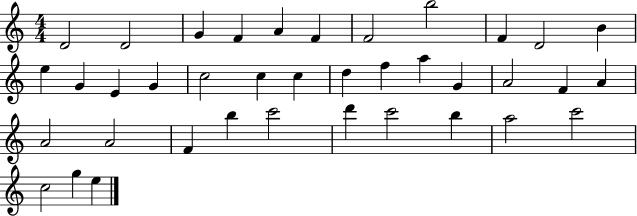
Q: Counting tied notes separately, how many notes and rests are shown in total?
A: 38